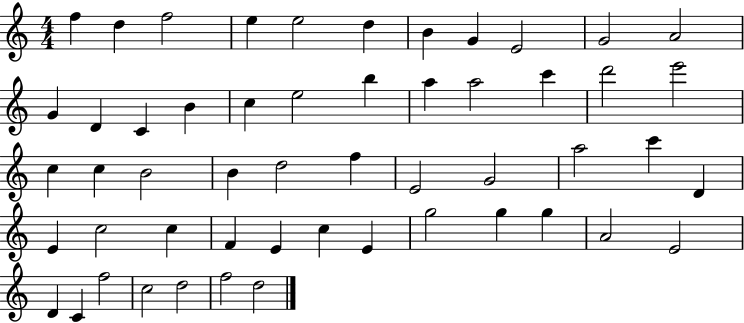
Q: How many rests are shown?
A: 0